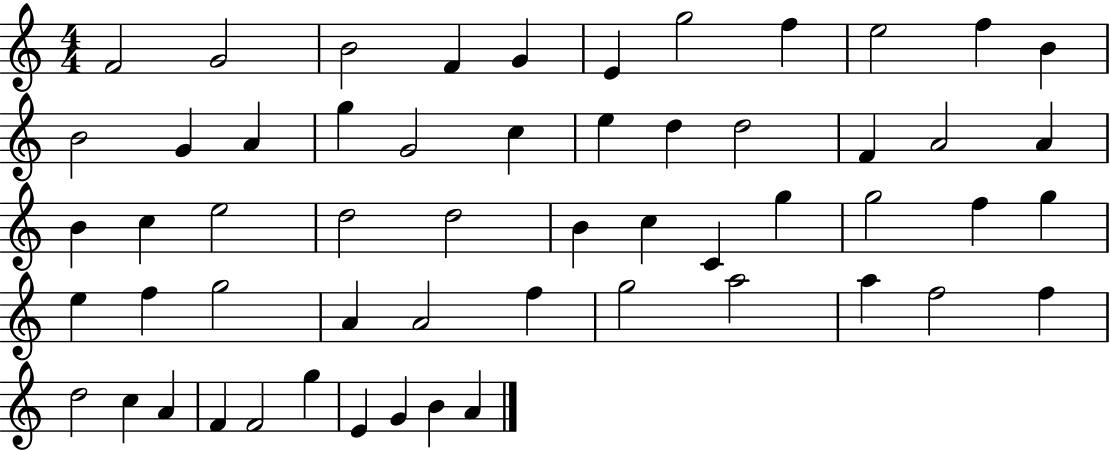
F4/h G4/h B4/h F4/q G4/q E4/q G5/h F5/q E5/h F5/q B4/q B4/h G4/q A4/q G5/q G4/h C5/q E5/q D5/q D5/h F4/q A4/h A4/q B4/q C5/q E5/h D5/h D5/h B4/q C5/q C4/q G5/q G5/h F5/q G5/q E5/q F5/q G5/h A4/q A4/h F5/q G5/h A5/h A5/q F5/h F5/q D5/h C5/q A4/q F4/q F4/h G5/q E4/q G4/q B4/q A4/q